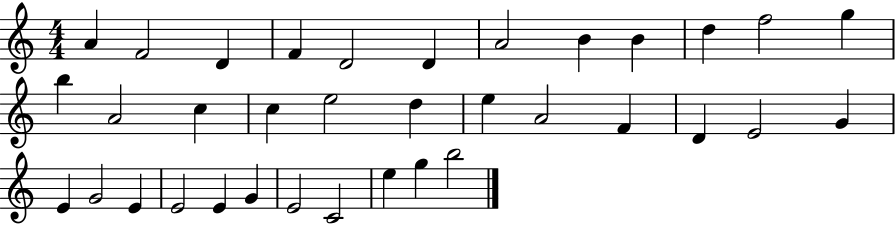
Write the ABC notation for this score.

X:1
T:
M:4/4
L:1/8
K:C
A2 F4 D2 | F2 D4 D2 | A4 B2 B2 | d2 f4 g2 |
b2 A4 c2 | c2 e4 d2 | e2 A4 F2 | D2 E4 G2 |
E2 G4 E2 | E4 E2 G2 | E4 C4 | e2 g2 b4 |]